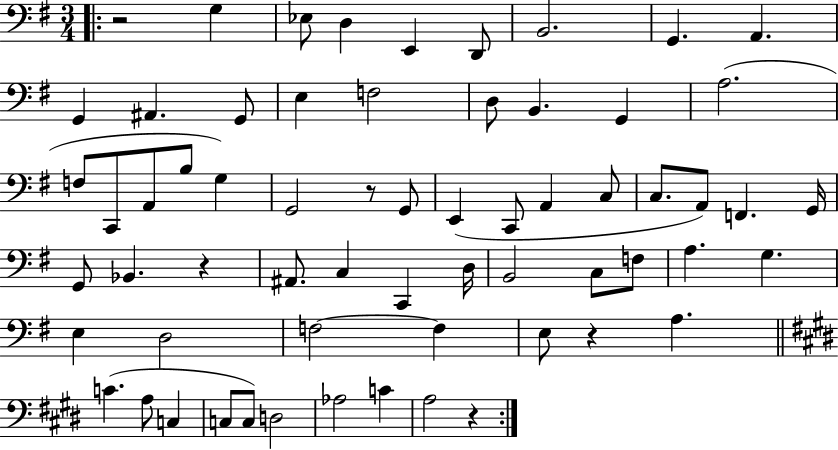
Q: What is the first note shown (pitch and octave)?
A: G3